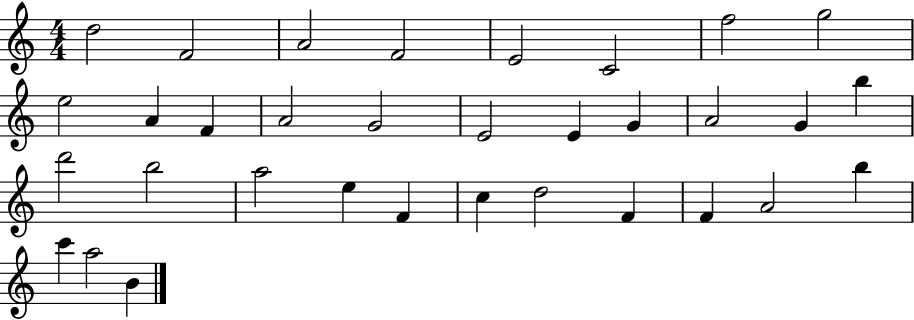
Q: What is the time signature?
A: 4/4